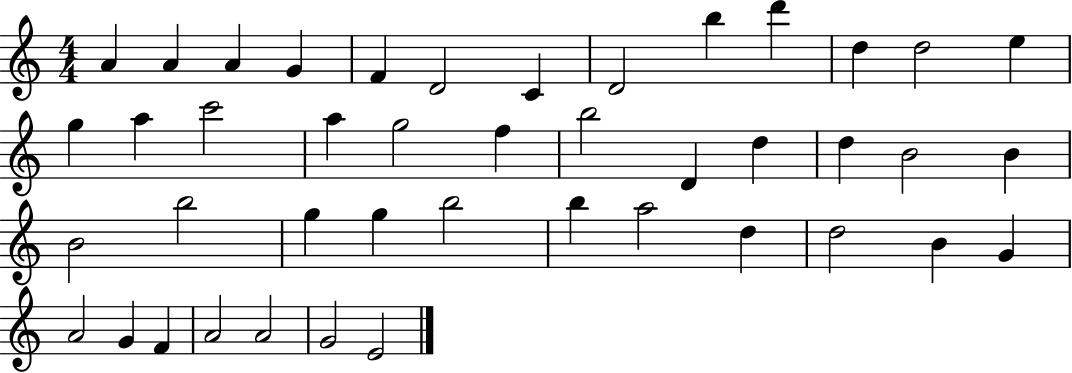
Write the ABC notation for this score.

X:1
T:
M:4/4
L:1/8
K:C
A2 A2 A2 G2 | F2 D4 C2 | D4 b2 d'2 | d2 d4 e2 |
g2 a2 c'4 | a2 g4 f2 | b4 D2 d2 | d2 B4 B2 |
B4 b4 | g2 g2 b4 | b2 a4 d2 | d4 B2 G2 |
A4 G2 F2 | A4 A4 | G4 E4 |]